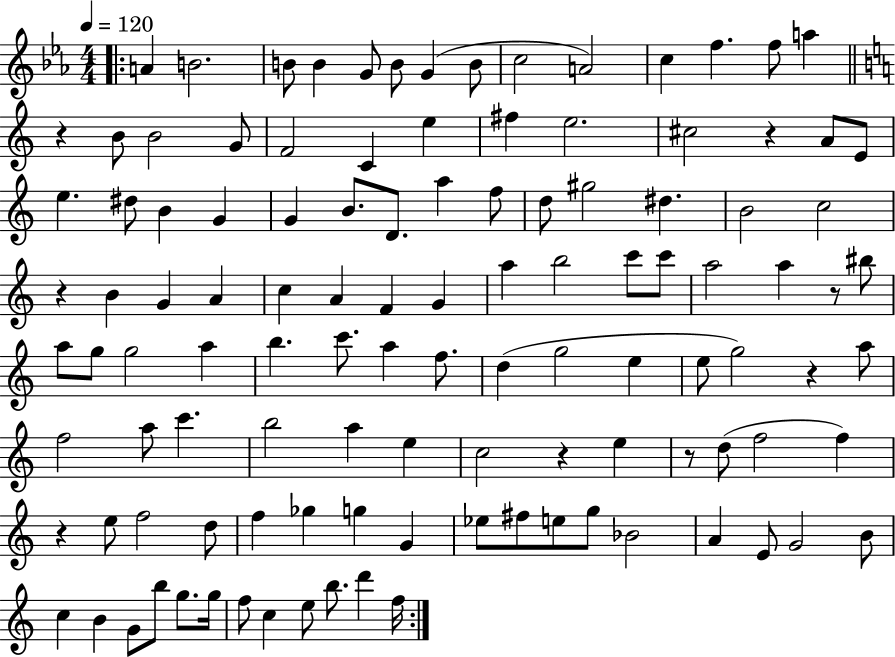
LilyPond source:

{
  \clef treble
  \numericTimeSignature
  \time 4/4
  \key ees \major
  \tempo 4 = 120
  \repeat volta 2 { \bar ".|:" a'4 b'2. | b'8 b'4 g'8 b'8 g'4( b'8 | c''2 a'2) | c''4 f''4. f''8 a''4 | \break \bar "||" \break \key c \major r4 b'8 b'2 g'8 | f'2 c'4 e''4 | fis''4 e''2. | cis''2 r4 a'8 e'8 | \break e''4. dis''8 b'4 g'4 | g'4 b'8. d'8. a''4 f''8 | d''8 gis''2 dis''4. | b'2 c''2 | \break r4 b'4 g'4 a'4 | c''4 a'4 f'4 g'4 | a''4 b''2 c'''8 c'''8 | a''2 a''4 r8 bis''8 | \break a''8 g''8 g''2 a''4 | b''4. c'''8. a''4 f''8. | d''4( g''2 e''4 | e''8 g''2) r4 a''8 | \break f''2 a''8 c'''4. | b''2 a''4 e''4 | c''2 r4 e''4 | r8 d''8( f''2 f''4) | \break r4 e''8 f''2 d''8 | f''4 ges''4 g''4 g'4 | ees''8 fis''8 e''8 g''8 bes'2 | a'4 e'8 g'2 b'8 | \break c''4 b'4 g'8 b''8 g''8. g''16 | f''8 c''4 e''8 b''8. d'''4 f''16 | }
}